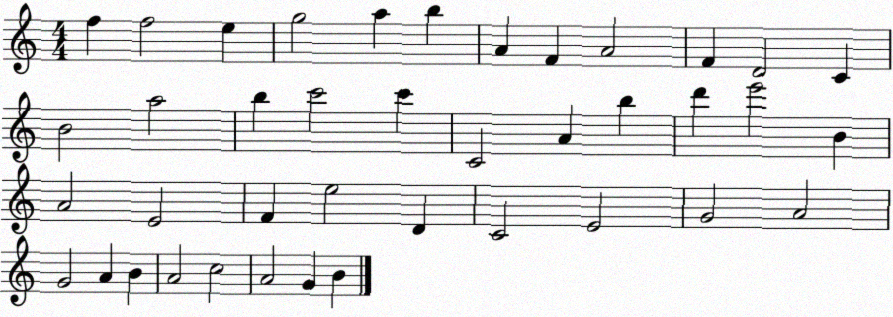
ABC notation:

X:1
T:
M:4/4
L:1/8
K:C
f2 f4 e2 | g4 a2 b2 | A2 F2 A4 | F2 D4 C2 |
B4 a4 | b2 c'4 c'2 | C4 A2 b2 | d'2 e'4 B2 |
A4 E4 | F2 e4 D2 | C4 E4 | G4 A4 |
G4 A2 B2 | A4 c4 | A4 G2 B2 |]